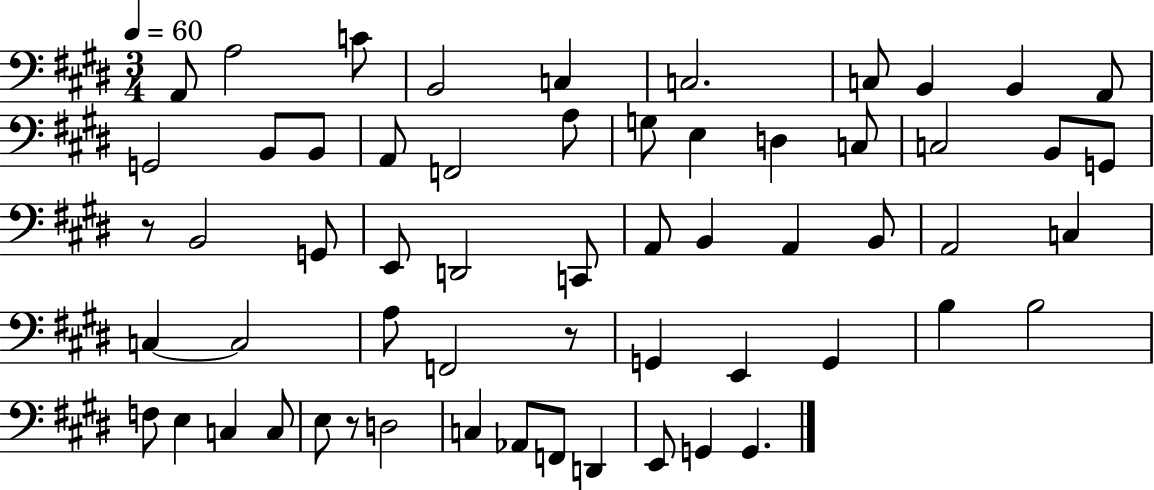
X:1
T:
M:3/4
L:1/8
Q:1/4=60
K:E clef=bass
A,, A,4 =C | B,,4 =C,2 | =C,6 | =C, B,,2 B,,2 A,, |
=G,,4 B,, B,, | A,, =F,,4 A, | =G, E,2 =D,2 =C, | =C,4 B,, =G,, |
z B,,4 =G,, | E,, =D,,4 =C,, | A,, B,,2 A,,2 B,, | A,,4 =C,2 |
=C,2- =C,4 | A, =F,,4 z | =G,,2 E,,2 =G,,2 | B,2 B,4 |
=F, E,2 =C,2 =C, | E, z =D,4 | =C,2 _A,, =F,, =D,,2 | E,, =G,,2 =G,,3 |]